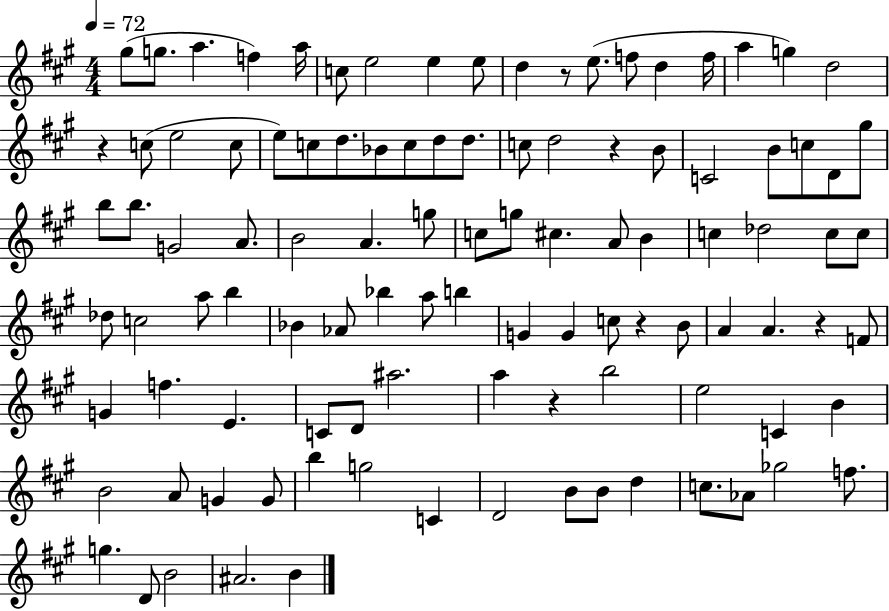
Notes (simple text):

G#5/e G5/e. A5/q. F5/q A5/s C5/e E5/h E5/q E5/e D5/q R/e E5/e. F5/e D5/q F5/s A5/q G5/q D5/h R/q C5/e E5/h C5/e E5/e C5/e D5/e. Bb4/e C5/e D5/e D5/e. C5/e D5/h R/q B4/e C4/h B4/e C5/e D4/e G#5/e B5/e B5/e. G4/h A4/e. B4/h A4/q. G5/e C5/e G5/e C#5/q. A4/e B4/q C5/q Db5/h C5/e C5/e Db5/e C5/h A5/e B5/q Bb4/q Ab4/e Bb5/q A5/e B5/q G4/q G4/q C5/e R/q B4/e A4/q A4/q. R/q F4/e G4/q F5/q. E4/q. C4/e D4/e A#5/h. A5/q R/q B5/h E5/h C4/q B4/q B4/h A4/e G4/q G4/e B5/q G5/h C4/q D4/h B4/e B4/e D5/q C5/e. Ab4/e Gb5/h F5/e. G5/q. D4/e B4/h A#4/h. B4/q